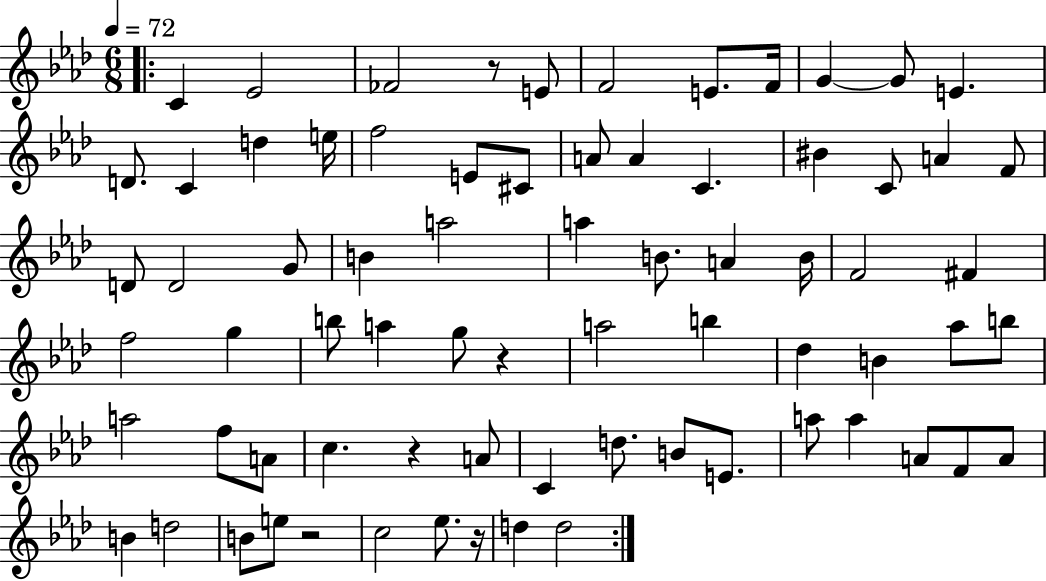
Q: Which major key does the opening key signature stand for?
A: Ab major